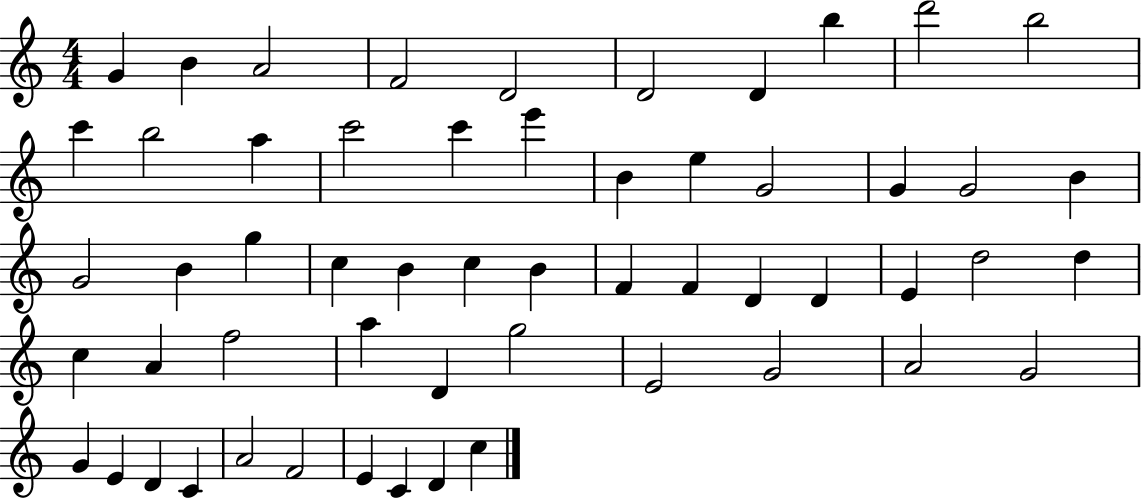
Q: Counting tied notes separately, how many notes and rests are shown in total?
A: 56